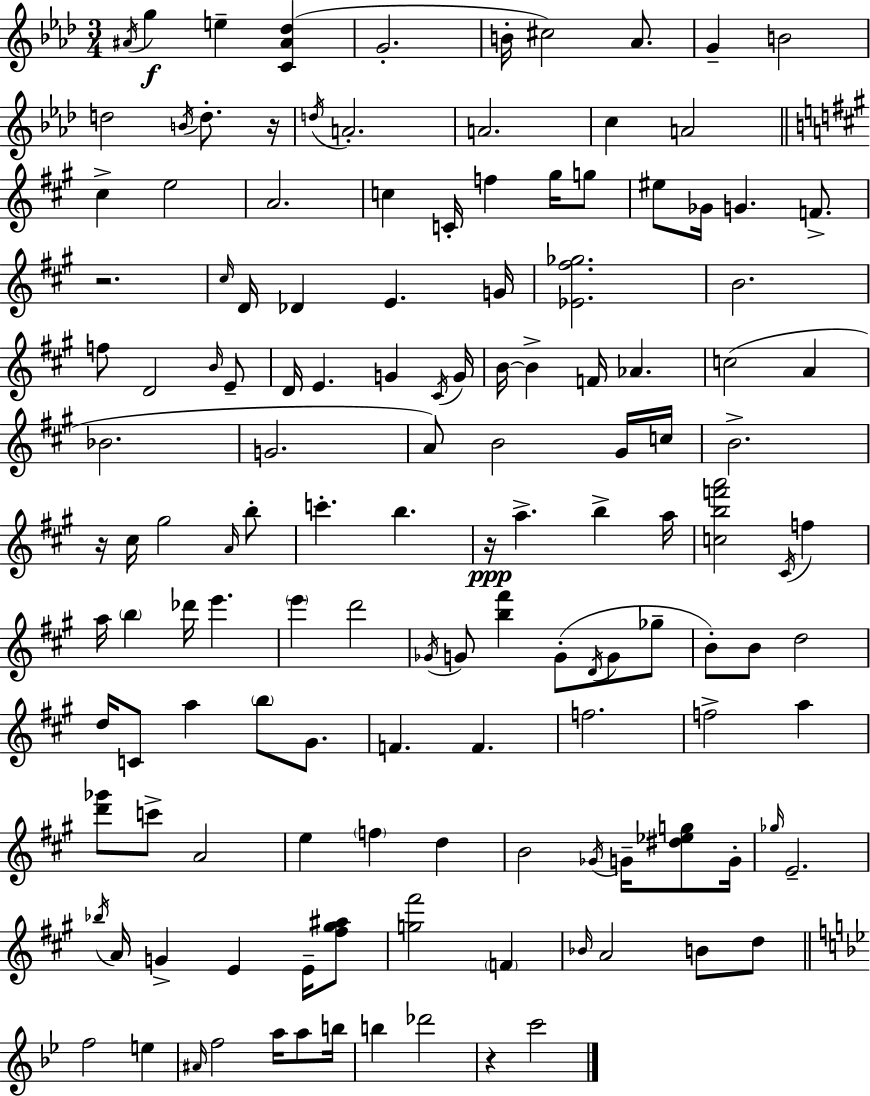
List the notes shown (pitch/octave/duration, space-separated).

{A#4/s} G5/q E5/q [C4,A#4,Db5]/q G4/h. B4/s C#5/h Ab4/e. G4/q B4/h D5/h {B4/s} D5/e. R/s {D5/s} A4/h. A4/h. C5/q A4/h C#5/q E5/h A4/h. C5/q C4/s F5/q G#5/s G5/e E#5/e Gb4/s G4/q. F4/e. R/h. {C#5/s} D4/s Db4/q E4/q. G4/s [Eb4,F#5,Gb5]/h. B4/h. F5/e D4/h {B4/s} E4/e D4/s E4/q. G4/q {C#4/s} G4/s B4/s B4/q F4/s Ab4/q. C5/h A4/q Bb4/h. G4/h. A4/e B4/h G#4/s C5/s B4/h. R/s C#5/s G#5/h {A4/s} B5/e C6/q. B5/q. R/s A5/q. B5/q A5/s [C5,B5,F6,A6]/h {C#4/s} F5/q A5/s B5/q Db6/s E6/q. E6/q D6/h {Gb4/s} G4/e [B5,F#6]/q G4/e {D4/s} G4/e Gb5/e B4/e B4/e D5/h D5/s C4/e A5/q B5/e G#4/e. F4/q. F4/q. F5/h. F5/h A5/q [D6,Gb6]/e C6/e A4/h E5/q F5/q D5/q B4/h {Gb4/s} G4/s [D#5,Eb5,G5]/e G4/s {Gb5/s} E4/h. {Bb5/s} A4/s G4/q E4/q E4/s [F#5,G#5,A#5]/e [G5,F#6]/h F4/q {Bb4/s} A4/h B4/e D5/e F5/h E5/q {A#4/s} F5/h A5/s A5/e B5/s B5/q Db6/h R/q C6/h